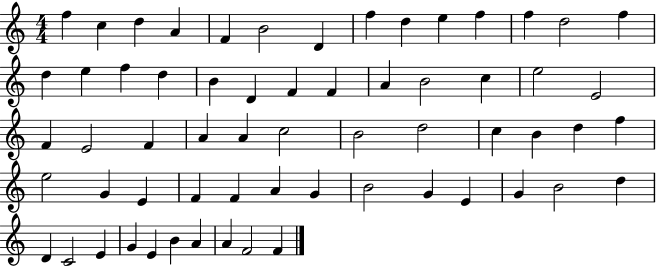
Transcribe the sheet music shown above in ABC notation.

X:1
T:
M:4/4
L:1/8
K:C
f2 c2 d2 A2 | F2 B4 D2 | f2 d2 e2 f2 | f2 d4 f2 |
d2 e2 f2 d2 | B2 D2 F2 F2 | A2 B4 c2 | e4 E4 |
F2 E4 F2 | A2 A2 c4 | B4 d4 | c2 B2 d2 f2 |
e4 G2 E2 | F2 F2 A2 G2 | B4 G2 E2 | G2 B4 d2 |
D2 C4 E2 | G2 E2 B2 A2 | A2 F4 F2 |]